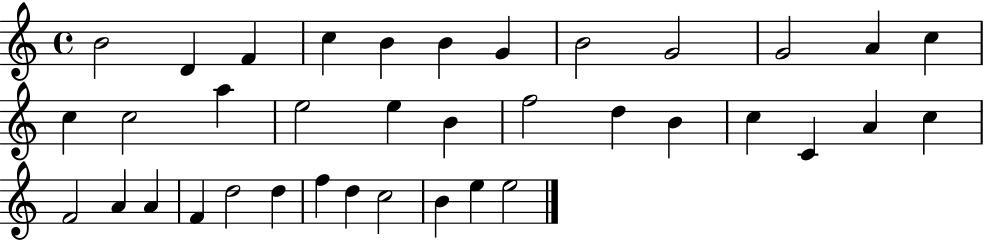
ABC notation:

X:1
T:
M:C
L:1/8
K:C
B4 D2 F2 | c2 B2 B2 G2 | B4 G4 | G4 A2 c2 |
c2 c4 a2 | e4 e2 B2 | f4 d2 B2 | c2 C2 A2 c2 |
F4 A2 A2 | F2 d4 d2 | f2 d2 c4 | B2 e2 e4 |]